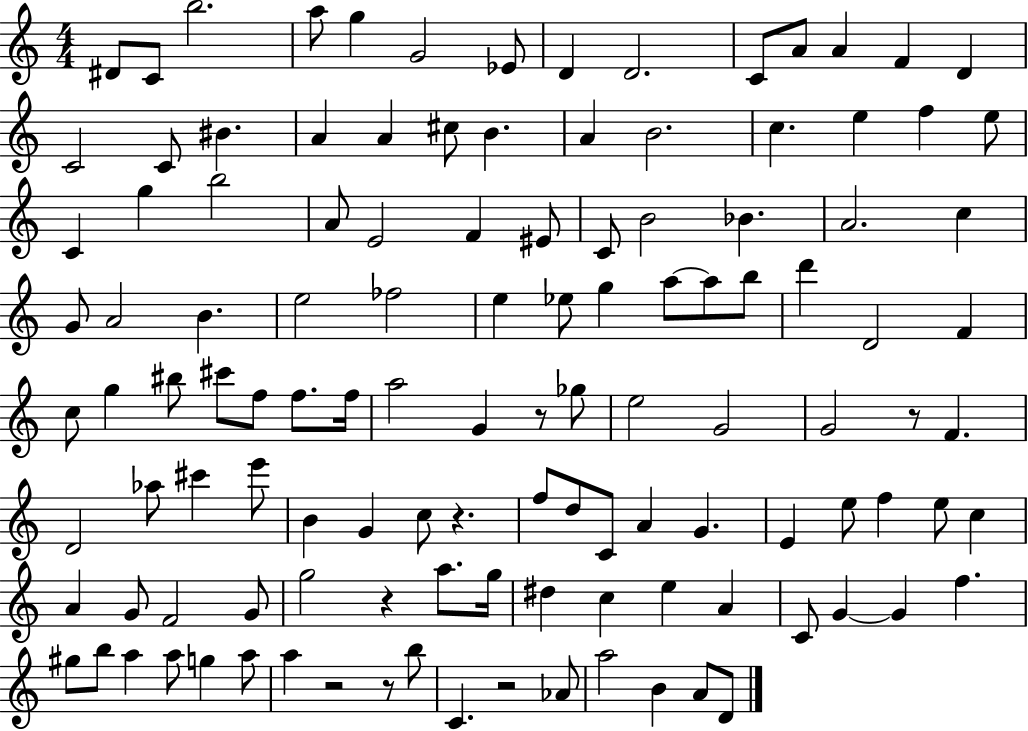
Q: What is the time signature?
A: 4/4